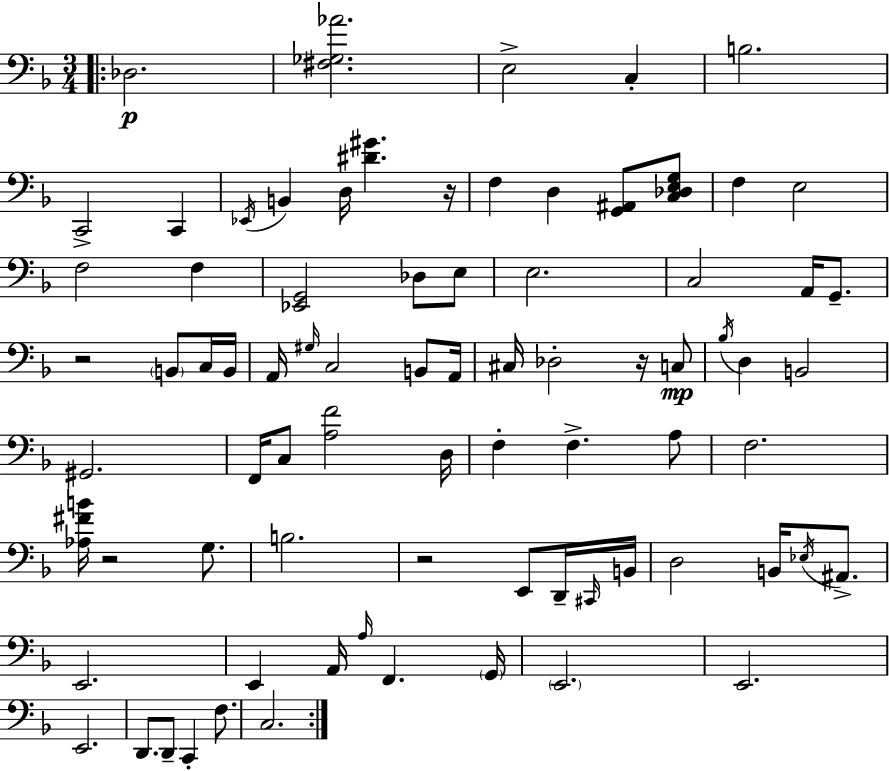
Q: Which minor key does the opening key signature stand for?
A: D minor